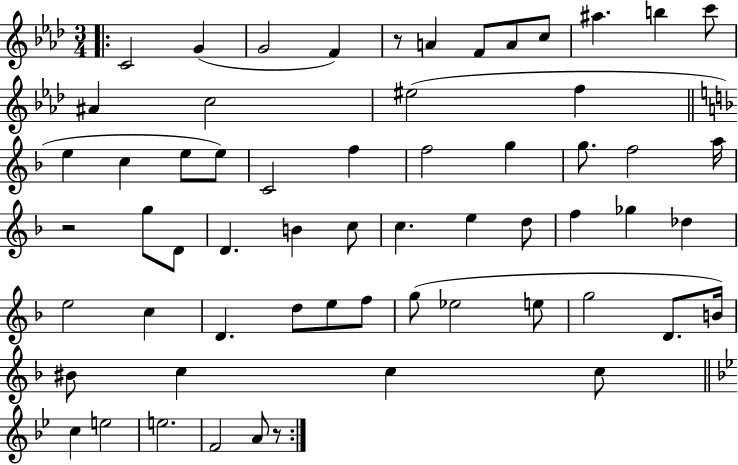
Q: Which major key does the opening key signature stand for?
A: Ab major